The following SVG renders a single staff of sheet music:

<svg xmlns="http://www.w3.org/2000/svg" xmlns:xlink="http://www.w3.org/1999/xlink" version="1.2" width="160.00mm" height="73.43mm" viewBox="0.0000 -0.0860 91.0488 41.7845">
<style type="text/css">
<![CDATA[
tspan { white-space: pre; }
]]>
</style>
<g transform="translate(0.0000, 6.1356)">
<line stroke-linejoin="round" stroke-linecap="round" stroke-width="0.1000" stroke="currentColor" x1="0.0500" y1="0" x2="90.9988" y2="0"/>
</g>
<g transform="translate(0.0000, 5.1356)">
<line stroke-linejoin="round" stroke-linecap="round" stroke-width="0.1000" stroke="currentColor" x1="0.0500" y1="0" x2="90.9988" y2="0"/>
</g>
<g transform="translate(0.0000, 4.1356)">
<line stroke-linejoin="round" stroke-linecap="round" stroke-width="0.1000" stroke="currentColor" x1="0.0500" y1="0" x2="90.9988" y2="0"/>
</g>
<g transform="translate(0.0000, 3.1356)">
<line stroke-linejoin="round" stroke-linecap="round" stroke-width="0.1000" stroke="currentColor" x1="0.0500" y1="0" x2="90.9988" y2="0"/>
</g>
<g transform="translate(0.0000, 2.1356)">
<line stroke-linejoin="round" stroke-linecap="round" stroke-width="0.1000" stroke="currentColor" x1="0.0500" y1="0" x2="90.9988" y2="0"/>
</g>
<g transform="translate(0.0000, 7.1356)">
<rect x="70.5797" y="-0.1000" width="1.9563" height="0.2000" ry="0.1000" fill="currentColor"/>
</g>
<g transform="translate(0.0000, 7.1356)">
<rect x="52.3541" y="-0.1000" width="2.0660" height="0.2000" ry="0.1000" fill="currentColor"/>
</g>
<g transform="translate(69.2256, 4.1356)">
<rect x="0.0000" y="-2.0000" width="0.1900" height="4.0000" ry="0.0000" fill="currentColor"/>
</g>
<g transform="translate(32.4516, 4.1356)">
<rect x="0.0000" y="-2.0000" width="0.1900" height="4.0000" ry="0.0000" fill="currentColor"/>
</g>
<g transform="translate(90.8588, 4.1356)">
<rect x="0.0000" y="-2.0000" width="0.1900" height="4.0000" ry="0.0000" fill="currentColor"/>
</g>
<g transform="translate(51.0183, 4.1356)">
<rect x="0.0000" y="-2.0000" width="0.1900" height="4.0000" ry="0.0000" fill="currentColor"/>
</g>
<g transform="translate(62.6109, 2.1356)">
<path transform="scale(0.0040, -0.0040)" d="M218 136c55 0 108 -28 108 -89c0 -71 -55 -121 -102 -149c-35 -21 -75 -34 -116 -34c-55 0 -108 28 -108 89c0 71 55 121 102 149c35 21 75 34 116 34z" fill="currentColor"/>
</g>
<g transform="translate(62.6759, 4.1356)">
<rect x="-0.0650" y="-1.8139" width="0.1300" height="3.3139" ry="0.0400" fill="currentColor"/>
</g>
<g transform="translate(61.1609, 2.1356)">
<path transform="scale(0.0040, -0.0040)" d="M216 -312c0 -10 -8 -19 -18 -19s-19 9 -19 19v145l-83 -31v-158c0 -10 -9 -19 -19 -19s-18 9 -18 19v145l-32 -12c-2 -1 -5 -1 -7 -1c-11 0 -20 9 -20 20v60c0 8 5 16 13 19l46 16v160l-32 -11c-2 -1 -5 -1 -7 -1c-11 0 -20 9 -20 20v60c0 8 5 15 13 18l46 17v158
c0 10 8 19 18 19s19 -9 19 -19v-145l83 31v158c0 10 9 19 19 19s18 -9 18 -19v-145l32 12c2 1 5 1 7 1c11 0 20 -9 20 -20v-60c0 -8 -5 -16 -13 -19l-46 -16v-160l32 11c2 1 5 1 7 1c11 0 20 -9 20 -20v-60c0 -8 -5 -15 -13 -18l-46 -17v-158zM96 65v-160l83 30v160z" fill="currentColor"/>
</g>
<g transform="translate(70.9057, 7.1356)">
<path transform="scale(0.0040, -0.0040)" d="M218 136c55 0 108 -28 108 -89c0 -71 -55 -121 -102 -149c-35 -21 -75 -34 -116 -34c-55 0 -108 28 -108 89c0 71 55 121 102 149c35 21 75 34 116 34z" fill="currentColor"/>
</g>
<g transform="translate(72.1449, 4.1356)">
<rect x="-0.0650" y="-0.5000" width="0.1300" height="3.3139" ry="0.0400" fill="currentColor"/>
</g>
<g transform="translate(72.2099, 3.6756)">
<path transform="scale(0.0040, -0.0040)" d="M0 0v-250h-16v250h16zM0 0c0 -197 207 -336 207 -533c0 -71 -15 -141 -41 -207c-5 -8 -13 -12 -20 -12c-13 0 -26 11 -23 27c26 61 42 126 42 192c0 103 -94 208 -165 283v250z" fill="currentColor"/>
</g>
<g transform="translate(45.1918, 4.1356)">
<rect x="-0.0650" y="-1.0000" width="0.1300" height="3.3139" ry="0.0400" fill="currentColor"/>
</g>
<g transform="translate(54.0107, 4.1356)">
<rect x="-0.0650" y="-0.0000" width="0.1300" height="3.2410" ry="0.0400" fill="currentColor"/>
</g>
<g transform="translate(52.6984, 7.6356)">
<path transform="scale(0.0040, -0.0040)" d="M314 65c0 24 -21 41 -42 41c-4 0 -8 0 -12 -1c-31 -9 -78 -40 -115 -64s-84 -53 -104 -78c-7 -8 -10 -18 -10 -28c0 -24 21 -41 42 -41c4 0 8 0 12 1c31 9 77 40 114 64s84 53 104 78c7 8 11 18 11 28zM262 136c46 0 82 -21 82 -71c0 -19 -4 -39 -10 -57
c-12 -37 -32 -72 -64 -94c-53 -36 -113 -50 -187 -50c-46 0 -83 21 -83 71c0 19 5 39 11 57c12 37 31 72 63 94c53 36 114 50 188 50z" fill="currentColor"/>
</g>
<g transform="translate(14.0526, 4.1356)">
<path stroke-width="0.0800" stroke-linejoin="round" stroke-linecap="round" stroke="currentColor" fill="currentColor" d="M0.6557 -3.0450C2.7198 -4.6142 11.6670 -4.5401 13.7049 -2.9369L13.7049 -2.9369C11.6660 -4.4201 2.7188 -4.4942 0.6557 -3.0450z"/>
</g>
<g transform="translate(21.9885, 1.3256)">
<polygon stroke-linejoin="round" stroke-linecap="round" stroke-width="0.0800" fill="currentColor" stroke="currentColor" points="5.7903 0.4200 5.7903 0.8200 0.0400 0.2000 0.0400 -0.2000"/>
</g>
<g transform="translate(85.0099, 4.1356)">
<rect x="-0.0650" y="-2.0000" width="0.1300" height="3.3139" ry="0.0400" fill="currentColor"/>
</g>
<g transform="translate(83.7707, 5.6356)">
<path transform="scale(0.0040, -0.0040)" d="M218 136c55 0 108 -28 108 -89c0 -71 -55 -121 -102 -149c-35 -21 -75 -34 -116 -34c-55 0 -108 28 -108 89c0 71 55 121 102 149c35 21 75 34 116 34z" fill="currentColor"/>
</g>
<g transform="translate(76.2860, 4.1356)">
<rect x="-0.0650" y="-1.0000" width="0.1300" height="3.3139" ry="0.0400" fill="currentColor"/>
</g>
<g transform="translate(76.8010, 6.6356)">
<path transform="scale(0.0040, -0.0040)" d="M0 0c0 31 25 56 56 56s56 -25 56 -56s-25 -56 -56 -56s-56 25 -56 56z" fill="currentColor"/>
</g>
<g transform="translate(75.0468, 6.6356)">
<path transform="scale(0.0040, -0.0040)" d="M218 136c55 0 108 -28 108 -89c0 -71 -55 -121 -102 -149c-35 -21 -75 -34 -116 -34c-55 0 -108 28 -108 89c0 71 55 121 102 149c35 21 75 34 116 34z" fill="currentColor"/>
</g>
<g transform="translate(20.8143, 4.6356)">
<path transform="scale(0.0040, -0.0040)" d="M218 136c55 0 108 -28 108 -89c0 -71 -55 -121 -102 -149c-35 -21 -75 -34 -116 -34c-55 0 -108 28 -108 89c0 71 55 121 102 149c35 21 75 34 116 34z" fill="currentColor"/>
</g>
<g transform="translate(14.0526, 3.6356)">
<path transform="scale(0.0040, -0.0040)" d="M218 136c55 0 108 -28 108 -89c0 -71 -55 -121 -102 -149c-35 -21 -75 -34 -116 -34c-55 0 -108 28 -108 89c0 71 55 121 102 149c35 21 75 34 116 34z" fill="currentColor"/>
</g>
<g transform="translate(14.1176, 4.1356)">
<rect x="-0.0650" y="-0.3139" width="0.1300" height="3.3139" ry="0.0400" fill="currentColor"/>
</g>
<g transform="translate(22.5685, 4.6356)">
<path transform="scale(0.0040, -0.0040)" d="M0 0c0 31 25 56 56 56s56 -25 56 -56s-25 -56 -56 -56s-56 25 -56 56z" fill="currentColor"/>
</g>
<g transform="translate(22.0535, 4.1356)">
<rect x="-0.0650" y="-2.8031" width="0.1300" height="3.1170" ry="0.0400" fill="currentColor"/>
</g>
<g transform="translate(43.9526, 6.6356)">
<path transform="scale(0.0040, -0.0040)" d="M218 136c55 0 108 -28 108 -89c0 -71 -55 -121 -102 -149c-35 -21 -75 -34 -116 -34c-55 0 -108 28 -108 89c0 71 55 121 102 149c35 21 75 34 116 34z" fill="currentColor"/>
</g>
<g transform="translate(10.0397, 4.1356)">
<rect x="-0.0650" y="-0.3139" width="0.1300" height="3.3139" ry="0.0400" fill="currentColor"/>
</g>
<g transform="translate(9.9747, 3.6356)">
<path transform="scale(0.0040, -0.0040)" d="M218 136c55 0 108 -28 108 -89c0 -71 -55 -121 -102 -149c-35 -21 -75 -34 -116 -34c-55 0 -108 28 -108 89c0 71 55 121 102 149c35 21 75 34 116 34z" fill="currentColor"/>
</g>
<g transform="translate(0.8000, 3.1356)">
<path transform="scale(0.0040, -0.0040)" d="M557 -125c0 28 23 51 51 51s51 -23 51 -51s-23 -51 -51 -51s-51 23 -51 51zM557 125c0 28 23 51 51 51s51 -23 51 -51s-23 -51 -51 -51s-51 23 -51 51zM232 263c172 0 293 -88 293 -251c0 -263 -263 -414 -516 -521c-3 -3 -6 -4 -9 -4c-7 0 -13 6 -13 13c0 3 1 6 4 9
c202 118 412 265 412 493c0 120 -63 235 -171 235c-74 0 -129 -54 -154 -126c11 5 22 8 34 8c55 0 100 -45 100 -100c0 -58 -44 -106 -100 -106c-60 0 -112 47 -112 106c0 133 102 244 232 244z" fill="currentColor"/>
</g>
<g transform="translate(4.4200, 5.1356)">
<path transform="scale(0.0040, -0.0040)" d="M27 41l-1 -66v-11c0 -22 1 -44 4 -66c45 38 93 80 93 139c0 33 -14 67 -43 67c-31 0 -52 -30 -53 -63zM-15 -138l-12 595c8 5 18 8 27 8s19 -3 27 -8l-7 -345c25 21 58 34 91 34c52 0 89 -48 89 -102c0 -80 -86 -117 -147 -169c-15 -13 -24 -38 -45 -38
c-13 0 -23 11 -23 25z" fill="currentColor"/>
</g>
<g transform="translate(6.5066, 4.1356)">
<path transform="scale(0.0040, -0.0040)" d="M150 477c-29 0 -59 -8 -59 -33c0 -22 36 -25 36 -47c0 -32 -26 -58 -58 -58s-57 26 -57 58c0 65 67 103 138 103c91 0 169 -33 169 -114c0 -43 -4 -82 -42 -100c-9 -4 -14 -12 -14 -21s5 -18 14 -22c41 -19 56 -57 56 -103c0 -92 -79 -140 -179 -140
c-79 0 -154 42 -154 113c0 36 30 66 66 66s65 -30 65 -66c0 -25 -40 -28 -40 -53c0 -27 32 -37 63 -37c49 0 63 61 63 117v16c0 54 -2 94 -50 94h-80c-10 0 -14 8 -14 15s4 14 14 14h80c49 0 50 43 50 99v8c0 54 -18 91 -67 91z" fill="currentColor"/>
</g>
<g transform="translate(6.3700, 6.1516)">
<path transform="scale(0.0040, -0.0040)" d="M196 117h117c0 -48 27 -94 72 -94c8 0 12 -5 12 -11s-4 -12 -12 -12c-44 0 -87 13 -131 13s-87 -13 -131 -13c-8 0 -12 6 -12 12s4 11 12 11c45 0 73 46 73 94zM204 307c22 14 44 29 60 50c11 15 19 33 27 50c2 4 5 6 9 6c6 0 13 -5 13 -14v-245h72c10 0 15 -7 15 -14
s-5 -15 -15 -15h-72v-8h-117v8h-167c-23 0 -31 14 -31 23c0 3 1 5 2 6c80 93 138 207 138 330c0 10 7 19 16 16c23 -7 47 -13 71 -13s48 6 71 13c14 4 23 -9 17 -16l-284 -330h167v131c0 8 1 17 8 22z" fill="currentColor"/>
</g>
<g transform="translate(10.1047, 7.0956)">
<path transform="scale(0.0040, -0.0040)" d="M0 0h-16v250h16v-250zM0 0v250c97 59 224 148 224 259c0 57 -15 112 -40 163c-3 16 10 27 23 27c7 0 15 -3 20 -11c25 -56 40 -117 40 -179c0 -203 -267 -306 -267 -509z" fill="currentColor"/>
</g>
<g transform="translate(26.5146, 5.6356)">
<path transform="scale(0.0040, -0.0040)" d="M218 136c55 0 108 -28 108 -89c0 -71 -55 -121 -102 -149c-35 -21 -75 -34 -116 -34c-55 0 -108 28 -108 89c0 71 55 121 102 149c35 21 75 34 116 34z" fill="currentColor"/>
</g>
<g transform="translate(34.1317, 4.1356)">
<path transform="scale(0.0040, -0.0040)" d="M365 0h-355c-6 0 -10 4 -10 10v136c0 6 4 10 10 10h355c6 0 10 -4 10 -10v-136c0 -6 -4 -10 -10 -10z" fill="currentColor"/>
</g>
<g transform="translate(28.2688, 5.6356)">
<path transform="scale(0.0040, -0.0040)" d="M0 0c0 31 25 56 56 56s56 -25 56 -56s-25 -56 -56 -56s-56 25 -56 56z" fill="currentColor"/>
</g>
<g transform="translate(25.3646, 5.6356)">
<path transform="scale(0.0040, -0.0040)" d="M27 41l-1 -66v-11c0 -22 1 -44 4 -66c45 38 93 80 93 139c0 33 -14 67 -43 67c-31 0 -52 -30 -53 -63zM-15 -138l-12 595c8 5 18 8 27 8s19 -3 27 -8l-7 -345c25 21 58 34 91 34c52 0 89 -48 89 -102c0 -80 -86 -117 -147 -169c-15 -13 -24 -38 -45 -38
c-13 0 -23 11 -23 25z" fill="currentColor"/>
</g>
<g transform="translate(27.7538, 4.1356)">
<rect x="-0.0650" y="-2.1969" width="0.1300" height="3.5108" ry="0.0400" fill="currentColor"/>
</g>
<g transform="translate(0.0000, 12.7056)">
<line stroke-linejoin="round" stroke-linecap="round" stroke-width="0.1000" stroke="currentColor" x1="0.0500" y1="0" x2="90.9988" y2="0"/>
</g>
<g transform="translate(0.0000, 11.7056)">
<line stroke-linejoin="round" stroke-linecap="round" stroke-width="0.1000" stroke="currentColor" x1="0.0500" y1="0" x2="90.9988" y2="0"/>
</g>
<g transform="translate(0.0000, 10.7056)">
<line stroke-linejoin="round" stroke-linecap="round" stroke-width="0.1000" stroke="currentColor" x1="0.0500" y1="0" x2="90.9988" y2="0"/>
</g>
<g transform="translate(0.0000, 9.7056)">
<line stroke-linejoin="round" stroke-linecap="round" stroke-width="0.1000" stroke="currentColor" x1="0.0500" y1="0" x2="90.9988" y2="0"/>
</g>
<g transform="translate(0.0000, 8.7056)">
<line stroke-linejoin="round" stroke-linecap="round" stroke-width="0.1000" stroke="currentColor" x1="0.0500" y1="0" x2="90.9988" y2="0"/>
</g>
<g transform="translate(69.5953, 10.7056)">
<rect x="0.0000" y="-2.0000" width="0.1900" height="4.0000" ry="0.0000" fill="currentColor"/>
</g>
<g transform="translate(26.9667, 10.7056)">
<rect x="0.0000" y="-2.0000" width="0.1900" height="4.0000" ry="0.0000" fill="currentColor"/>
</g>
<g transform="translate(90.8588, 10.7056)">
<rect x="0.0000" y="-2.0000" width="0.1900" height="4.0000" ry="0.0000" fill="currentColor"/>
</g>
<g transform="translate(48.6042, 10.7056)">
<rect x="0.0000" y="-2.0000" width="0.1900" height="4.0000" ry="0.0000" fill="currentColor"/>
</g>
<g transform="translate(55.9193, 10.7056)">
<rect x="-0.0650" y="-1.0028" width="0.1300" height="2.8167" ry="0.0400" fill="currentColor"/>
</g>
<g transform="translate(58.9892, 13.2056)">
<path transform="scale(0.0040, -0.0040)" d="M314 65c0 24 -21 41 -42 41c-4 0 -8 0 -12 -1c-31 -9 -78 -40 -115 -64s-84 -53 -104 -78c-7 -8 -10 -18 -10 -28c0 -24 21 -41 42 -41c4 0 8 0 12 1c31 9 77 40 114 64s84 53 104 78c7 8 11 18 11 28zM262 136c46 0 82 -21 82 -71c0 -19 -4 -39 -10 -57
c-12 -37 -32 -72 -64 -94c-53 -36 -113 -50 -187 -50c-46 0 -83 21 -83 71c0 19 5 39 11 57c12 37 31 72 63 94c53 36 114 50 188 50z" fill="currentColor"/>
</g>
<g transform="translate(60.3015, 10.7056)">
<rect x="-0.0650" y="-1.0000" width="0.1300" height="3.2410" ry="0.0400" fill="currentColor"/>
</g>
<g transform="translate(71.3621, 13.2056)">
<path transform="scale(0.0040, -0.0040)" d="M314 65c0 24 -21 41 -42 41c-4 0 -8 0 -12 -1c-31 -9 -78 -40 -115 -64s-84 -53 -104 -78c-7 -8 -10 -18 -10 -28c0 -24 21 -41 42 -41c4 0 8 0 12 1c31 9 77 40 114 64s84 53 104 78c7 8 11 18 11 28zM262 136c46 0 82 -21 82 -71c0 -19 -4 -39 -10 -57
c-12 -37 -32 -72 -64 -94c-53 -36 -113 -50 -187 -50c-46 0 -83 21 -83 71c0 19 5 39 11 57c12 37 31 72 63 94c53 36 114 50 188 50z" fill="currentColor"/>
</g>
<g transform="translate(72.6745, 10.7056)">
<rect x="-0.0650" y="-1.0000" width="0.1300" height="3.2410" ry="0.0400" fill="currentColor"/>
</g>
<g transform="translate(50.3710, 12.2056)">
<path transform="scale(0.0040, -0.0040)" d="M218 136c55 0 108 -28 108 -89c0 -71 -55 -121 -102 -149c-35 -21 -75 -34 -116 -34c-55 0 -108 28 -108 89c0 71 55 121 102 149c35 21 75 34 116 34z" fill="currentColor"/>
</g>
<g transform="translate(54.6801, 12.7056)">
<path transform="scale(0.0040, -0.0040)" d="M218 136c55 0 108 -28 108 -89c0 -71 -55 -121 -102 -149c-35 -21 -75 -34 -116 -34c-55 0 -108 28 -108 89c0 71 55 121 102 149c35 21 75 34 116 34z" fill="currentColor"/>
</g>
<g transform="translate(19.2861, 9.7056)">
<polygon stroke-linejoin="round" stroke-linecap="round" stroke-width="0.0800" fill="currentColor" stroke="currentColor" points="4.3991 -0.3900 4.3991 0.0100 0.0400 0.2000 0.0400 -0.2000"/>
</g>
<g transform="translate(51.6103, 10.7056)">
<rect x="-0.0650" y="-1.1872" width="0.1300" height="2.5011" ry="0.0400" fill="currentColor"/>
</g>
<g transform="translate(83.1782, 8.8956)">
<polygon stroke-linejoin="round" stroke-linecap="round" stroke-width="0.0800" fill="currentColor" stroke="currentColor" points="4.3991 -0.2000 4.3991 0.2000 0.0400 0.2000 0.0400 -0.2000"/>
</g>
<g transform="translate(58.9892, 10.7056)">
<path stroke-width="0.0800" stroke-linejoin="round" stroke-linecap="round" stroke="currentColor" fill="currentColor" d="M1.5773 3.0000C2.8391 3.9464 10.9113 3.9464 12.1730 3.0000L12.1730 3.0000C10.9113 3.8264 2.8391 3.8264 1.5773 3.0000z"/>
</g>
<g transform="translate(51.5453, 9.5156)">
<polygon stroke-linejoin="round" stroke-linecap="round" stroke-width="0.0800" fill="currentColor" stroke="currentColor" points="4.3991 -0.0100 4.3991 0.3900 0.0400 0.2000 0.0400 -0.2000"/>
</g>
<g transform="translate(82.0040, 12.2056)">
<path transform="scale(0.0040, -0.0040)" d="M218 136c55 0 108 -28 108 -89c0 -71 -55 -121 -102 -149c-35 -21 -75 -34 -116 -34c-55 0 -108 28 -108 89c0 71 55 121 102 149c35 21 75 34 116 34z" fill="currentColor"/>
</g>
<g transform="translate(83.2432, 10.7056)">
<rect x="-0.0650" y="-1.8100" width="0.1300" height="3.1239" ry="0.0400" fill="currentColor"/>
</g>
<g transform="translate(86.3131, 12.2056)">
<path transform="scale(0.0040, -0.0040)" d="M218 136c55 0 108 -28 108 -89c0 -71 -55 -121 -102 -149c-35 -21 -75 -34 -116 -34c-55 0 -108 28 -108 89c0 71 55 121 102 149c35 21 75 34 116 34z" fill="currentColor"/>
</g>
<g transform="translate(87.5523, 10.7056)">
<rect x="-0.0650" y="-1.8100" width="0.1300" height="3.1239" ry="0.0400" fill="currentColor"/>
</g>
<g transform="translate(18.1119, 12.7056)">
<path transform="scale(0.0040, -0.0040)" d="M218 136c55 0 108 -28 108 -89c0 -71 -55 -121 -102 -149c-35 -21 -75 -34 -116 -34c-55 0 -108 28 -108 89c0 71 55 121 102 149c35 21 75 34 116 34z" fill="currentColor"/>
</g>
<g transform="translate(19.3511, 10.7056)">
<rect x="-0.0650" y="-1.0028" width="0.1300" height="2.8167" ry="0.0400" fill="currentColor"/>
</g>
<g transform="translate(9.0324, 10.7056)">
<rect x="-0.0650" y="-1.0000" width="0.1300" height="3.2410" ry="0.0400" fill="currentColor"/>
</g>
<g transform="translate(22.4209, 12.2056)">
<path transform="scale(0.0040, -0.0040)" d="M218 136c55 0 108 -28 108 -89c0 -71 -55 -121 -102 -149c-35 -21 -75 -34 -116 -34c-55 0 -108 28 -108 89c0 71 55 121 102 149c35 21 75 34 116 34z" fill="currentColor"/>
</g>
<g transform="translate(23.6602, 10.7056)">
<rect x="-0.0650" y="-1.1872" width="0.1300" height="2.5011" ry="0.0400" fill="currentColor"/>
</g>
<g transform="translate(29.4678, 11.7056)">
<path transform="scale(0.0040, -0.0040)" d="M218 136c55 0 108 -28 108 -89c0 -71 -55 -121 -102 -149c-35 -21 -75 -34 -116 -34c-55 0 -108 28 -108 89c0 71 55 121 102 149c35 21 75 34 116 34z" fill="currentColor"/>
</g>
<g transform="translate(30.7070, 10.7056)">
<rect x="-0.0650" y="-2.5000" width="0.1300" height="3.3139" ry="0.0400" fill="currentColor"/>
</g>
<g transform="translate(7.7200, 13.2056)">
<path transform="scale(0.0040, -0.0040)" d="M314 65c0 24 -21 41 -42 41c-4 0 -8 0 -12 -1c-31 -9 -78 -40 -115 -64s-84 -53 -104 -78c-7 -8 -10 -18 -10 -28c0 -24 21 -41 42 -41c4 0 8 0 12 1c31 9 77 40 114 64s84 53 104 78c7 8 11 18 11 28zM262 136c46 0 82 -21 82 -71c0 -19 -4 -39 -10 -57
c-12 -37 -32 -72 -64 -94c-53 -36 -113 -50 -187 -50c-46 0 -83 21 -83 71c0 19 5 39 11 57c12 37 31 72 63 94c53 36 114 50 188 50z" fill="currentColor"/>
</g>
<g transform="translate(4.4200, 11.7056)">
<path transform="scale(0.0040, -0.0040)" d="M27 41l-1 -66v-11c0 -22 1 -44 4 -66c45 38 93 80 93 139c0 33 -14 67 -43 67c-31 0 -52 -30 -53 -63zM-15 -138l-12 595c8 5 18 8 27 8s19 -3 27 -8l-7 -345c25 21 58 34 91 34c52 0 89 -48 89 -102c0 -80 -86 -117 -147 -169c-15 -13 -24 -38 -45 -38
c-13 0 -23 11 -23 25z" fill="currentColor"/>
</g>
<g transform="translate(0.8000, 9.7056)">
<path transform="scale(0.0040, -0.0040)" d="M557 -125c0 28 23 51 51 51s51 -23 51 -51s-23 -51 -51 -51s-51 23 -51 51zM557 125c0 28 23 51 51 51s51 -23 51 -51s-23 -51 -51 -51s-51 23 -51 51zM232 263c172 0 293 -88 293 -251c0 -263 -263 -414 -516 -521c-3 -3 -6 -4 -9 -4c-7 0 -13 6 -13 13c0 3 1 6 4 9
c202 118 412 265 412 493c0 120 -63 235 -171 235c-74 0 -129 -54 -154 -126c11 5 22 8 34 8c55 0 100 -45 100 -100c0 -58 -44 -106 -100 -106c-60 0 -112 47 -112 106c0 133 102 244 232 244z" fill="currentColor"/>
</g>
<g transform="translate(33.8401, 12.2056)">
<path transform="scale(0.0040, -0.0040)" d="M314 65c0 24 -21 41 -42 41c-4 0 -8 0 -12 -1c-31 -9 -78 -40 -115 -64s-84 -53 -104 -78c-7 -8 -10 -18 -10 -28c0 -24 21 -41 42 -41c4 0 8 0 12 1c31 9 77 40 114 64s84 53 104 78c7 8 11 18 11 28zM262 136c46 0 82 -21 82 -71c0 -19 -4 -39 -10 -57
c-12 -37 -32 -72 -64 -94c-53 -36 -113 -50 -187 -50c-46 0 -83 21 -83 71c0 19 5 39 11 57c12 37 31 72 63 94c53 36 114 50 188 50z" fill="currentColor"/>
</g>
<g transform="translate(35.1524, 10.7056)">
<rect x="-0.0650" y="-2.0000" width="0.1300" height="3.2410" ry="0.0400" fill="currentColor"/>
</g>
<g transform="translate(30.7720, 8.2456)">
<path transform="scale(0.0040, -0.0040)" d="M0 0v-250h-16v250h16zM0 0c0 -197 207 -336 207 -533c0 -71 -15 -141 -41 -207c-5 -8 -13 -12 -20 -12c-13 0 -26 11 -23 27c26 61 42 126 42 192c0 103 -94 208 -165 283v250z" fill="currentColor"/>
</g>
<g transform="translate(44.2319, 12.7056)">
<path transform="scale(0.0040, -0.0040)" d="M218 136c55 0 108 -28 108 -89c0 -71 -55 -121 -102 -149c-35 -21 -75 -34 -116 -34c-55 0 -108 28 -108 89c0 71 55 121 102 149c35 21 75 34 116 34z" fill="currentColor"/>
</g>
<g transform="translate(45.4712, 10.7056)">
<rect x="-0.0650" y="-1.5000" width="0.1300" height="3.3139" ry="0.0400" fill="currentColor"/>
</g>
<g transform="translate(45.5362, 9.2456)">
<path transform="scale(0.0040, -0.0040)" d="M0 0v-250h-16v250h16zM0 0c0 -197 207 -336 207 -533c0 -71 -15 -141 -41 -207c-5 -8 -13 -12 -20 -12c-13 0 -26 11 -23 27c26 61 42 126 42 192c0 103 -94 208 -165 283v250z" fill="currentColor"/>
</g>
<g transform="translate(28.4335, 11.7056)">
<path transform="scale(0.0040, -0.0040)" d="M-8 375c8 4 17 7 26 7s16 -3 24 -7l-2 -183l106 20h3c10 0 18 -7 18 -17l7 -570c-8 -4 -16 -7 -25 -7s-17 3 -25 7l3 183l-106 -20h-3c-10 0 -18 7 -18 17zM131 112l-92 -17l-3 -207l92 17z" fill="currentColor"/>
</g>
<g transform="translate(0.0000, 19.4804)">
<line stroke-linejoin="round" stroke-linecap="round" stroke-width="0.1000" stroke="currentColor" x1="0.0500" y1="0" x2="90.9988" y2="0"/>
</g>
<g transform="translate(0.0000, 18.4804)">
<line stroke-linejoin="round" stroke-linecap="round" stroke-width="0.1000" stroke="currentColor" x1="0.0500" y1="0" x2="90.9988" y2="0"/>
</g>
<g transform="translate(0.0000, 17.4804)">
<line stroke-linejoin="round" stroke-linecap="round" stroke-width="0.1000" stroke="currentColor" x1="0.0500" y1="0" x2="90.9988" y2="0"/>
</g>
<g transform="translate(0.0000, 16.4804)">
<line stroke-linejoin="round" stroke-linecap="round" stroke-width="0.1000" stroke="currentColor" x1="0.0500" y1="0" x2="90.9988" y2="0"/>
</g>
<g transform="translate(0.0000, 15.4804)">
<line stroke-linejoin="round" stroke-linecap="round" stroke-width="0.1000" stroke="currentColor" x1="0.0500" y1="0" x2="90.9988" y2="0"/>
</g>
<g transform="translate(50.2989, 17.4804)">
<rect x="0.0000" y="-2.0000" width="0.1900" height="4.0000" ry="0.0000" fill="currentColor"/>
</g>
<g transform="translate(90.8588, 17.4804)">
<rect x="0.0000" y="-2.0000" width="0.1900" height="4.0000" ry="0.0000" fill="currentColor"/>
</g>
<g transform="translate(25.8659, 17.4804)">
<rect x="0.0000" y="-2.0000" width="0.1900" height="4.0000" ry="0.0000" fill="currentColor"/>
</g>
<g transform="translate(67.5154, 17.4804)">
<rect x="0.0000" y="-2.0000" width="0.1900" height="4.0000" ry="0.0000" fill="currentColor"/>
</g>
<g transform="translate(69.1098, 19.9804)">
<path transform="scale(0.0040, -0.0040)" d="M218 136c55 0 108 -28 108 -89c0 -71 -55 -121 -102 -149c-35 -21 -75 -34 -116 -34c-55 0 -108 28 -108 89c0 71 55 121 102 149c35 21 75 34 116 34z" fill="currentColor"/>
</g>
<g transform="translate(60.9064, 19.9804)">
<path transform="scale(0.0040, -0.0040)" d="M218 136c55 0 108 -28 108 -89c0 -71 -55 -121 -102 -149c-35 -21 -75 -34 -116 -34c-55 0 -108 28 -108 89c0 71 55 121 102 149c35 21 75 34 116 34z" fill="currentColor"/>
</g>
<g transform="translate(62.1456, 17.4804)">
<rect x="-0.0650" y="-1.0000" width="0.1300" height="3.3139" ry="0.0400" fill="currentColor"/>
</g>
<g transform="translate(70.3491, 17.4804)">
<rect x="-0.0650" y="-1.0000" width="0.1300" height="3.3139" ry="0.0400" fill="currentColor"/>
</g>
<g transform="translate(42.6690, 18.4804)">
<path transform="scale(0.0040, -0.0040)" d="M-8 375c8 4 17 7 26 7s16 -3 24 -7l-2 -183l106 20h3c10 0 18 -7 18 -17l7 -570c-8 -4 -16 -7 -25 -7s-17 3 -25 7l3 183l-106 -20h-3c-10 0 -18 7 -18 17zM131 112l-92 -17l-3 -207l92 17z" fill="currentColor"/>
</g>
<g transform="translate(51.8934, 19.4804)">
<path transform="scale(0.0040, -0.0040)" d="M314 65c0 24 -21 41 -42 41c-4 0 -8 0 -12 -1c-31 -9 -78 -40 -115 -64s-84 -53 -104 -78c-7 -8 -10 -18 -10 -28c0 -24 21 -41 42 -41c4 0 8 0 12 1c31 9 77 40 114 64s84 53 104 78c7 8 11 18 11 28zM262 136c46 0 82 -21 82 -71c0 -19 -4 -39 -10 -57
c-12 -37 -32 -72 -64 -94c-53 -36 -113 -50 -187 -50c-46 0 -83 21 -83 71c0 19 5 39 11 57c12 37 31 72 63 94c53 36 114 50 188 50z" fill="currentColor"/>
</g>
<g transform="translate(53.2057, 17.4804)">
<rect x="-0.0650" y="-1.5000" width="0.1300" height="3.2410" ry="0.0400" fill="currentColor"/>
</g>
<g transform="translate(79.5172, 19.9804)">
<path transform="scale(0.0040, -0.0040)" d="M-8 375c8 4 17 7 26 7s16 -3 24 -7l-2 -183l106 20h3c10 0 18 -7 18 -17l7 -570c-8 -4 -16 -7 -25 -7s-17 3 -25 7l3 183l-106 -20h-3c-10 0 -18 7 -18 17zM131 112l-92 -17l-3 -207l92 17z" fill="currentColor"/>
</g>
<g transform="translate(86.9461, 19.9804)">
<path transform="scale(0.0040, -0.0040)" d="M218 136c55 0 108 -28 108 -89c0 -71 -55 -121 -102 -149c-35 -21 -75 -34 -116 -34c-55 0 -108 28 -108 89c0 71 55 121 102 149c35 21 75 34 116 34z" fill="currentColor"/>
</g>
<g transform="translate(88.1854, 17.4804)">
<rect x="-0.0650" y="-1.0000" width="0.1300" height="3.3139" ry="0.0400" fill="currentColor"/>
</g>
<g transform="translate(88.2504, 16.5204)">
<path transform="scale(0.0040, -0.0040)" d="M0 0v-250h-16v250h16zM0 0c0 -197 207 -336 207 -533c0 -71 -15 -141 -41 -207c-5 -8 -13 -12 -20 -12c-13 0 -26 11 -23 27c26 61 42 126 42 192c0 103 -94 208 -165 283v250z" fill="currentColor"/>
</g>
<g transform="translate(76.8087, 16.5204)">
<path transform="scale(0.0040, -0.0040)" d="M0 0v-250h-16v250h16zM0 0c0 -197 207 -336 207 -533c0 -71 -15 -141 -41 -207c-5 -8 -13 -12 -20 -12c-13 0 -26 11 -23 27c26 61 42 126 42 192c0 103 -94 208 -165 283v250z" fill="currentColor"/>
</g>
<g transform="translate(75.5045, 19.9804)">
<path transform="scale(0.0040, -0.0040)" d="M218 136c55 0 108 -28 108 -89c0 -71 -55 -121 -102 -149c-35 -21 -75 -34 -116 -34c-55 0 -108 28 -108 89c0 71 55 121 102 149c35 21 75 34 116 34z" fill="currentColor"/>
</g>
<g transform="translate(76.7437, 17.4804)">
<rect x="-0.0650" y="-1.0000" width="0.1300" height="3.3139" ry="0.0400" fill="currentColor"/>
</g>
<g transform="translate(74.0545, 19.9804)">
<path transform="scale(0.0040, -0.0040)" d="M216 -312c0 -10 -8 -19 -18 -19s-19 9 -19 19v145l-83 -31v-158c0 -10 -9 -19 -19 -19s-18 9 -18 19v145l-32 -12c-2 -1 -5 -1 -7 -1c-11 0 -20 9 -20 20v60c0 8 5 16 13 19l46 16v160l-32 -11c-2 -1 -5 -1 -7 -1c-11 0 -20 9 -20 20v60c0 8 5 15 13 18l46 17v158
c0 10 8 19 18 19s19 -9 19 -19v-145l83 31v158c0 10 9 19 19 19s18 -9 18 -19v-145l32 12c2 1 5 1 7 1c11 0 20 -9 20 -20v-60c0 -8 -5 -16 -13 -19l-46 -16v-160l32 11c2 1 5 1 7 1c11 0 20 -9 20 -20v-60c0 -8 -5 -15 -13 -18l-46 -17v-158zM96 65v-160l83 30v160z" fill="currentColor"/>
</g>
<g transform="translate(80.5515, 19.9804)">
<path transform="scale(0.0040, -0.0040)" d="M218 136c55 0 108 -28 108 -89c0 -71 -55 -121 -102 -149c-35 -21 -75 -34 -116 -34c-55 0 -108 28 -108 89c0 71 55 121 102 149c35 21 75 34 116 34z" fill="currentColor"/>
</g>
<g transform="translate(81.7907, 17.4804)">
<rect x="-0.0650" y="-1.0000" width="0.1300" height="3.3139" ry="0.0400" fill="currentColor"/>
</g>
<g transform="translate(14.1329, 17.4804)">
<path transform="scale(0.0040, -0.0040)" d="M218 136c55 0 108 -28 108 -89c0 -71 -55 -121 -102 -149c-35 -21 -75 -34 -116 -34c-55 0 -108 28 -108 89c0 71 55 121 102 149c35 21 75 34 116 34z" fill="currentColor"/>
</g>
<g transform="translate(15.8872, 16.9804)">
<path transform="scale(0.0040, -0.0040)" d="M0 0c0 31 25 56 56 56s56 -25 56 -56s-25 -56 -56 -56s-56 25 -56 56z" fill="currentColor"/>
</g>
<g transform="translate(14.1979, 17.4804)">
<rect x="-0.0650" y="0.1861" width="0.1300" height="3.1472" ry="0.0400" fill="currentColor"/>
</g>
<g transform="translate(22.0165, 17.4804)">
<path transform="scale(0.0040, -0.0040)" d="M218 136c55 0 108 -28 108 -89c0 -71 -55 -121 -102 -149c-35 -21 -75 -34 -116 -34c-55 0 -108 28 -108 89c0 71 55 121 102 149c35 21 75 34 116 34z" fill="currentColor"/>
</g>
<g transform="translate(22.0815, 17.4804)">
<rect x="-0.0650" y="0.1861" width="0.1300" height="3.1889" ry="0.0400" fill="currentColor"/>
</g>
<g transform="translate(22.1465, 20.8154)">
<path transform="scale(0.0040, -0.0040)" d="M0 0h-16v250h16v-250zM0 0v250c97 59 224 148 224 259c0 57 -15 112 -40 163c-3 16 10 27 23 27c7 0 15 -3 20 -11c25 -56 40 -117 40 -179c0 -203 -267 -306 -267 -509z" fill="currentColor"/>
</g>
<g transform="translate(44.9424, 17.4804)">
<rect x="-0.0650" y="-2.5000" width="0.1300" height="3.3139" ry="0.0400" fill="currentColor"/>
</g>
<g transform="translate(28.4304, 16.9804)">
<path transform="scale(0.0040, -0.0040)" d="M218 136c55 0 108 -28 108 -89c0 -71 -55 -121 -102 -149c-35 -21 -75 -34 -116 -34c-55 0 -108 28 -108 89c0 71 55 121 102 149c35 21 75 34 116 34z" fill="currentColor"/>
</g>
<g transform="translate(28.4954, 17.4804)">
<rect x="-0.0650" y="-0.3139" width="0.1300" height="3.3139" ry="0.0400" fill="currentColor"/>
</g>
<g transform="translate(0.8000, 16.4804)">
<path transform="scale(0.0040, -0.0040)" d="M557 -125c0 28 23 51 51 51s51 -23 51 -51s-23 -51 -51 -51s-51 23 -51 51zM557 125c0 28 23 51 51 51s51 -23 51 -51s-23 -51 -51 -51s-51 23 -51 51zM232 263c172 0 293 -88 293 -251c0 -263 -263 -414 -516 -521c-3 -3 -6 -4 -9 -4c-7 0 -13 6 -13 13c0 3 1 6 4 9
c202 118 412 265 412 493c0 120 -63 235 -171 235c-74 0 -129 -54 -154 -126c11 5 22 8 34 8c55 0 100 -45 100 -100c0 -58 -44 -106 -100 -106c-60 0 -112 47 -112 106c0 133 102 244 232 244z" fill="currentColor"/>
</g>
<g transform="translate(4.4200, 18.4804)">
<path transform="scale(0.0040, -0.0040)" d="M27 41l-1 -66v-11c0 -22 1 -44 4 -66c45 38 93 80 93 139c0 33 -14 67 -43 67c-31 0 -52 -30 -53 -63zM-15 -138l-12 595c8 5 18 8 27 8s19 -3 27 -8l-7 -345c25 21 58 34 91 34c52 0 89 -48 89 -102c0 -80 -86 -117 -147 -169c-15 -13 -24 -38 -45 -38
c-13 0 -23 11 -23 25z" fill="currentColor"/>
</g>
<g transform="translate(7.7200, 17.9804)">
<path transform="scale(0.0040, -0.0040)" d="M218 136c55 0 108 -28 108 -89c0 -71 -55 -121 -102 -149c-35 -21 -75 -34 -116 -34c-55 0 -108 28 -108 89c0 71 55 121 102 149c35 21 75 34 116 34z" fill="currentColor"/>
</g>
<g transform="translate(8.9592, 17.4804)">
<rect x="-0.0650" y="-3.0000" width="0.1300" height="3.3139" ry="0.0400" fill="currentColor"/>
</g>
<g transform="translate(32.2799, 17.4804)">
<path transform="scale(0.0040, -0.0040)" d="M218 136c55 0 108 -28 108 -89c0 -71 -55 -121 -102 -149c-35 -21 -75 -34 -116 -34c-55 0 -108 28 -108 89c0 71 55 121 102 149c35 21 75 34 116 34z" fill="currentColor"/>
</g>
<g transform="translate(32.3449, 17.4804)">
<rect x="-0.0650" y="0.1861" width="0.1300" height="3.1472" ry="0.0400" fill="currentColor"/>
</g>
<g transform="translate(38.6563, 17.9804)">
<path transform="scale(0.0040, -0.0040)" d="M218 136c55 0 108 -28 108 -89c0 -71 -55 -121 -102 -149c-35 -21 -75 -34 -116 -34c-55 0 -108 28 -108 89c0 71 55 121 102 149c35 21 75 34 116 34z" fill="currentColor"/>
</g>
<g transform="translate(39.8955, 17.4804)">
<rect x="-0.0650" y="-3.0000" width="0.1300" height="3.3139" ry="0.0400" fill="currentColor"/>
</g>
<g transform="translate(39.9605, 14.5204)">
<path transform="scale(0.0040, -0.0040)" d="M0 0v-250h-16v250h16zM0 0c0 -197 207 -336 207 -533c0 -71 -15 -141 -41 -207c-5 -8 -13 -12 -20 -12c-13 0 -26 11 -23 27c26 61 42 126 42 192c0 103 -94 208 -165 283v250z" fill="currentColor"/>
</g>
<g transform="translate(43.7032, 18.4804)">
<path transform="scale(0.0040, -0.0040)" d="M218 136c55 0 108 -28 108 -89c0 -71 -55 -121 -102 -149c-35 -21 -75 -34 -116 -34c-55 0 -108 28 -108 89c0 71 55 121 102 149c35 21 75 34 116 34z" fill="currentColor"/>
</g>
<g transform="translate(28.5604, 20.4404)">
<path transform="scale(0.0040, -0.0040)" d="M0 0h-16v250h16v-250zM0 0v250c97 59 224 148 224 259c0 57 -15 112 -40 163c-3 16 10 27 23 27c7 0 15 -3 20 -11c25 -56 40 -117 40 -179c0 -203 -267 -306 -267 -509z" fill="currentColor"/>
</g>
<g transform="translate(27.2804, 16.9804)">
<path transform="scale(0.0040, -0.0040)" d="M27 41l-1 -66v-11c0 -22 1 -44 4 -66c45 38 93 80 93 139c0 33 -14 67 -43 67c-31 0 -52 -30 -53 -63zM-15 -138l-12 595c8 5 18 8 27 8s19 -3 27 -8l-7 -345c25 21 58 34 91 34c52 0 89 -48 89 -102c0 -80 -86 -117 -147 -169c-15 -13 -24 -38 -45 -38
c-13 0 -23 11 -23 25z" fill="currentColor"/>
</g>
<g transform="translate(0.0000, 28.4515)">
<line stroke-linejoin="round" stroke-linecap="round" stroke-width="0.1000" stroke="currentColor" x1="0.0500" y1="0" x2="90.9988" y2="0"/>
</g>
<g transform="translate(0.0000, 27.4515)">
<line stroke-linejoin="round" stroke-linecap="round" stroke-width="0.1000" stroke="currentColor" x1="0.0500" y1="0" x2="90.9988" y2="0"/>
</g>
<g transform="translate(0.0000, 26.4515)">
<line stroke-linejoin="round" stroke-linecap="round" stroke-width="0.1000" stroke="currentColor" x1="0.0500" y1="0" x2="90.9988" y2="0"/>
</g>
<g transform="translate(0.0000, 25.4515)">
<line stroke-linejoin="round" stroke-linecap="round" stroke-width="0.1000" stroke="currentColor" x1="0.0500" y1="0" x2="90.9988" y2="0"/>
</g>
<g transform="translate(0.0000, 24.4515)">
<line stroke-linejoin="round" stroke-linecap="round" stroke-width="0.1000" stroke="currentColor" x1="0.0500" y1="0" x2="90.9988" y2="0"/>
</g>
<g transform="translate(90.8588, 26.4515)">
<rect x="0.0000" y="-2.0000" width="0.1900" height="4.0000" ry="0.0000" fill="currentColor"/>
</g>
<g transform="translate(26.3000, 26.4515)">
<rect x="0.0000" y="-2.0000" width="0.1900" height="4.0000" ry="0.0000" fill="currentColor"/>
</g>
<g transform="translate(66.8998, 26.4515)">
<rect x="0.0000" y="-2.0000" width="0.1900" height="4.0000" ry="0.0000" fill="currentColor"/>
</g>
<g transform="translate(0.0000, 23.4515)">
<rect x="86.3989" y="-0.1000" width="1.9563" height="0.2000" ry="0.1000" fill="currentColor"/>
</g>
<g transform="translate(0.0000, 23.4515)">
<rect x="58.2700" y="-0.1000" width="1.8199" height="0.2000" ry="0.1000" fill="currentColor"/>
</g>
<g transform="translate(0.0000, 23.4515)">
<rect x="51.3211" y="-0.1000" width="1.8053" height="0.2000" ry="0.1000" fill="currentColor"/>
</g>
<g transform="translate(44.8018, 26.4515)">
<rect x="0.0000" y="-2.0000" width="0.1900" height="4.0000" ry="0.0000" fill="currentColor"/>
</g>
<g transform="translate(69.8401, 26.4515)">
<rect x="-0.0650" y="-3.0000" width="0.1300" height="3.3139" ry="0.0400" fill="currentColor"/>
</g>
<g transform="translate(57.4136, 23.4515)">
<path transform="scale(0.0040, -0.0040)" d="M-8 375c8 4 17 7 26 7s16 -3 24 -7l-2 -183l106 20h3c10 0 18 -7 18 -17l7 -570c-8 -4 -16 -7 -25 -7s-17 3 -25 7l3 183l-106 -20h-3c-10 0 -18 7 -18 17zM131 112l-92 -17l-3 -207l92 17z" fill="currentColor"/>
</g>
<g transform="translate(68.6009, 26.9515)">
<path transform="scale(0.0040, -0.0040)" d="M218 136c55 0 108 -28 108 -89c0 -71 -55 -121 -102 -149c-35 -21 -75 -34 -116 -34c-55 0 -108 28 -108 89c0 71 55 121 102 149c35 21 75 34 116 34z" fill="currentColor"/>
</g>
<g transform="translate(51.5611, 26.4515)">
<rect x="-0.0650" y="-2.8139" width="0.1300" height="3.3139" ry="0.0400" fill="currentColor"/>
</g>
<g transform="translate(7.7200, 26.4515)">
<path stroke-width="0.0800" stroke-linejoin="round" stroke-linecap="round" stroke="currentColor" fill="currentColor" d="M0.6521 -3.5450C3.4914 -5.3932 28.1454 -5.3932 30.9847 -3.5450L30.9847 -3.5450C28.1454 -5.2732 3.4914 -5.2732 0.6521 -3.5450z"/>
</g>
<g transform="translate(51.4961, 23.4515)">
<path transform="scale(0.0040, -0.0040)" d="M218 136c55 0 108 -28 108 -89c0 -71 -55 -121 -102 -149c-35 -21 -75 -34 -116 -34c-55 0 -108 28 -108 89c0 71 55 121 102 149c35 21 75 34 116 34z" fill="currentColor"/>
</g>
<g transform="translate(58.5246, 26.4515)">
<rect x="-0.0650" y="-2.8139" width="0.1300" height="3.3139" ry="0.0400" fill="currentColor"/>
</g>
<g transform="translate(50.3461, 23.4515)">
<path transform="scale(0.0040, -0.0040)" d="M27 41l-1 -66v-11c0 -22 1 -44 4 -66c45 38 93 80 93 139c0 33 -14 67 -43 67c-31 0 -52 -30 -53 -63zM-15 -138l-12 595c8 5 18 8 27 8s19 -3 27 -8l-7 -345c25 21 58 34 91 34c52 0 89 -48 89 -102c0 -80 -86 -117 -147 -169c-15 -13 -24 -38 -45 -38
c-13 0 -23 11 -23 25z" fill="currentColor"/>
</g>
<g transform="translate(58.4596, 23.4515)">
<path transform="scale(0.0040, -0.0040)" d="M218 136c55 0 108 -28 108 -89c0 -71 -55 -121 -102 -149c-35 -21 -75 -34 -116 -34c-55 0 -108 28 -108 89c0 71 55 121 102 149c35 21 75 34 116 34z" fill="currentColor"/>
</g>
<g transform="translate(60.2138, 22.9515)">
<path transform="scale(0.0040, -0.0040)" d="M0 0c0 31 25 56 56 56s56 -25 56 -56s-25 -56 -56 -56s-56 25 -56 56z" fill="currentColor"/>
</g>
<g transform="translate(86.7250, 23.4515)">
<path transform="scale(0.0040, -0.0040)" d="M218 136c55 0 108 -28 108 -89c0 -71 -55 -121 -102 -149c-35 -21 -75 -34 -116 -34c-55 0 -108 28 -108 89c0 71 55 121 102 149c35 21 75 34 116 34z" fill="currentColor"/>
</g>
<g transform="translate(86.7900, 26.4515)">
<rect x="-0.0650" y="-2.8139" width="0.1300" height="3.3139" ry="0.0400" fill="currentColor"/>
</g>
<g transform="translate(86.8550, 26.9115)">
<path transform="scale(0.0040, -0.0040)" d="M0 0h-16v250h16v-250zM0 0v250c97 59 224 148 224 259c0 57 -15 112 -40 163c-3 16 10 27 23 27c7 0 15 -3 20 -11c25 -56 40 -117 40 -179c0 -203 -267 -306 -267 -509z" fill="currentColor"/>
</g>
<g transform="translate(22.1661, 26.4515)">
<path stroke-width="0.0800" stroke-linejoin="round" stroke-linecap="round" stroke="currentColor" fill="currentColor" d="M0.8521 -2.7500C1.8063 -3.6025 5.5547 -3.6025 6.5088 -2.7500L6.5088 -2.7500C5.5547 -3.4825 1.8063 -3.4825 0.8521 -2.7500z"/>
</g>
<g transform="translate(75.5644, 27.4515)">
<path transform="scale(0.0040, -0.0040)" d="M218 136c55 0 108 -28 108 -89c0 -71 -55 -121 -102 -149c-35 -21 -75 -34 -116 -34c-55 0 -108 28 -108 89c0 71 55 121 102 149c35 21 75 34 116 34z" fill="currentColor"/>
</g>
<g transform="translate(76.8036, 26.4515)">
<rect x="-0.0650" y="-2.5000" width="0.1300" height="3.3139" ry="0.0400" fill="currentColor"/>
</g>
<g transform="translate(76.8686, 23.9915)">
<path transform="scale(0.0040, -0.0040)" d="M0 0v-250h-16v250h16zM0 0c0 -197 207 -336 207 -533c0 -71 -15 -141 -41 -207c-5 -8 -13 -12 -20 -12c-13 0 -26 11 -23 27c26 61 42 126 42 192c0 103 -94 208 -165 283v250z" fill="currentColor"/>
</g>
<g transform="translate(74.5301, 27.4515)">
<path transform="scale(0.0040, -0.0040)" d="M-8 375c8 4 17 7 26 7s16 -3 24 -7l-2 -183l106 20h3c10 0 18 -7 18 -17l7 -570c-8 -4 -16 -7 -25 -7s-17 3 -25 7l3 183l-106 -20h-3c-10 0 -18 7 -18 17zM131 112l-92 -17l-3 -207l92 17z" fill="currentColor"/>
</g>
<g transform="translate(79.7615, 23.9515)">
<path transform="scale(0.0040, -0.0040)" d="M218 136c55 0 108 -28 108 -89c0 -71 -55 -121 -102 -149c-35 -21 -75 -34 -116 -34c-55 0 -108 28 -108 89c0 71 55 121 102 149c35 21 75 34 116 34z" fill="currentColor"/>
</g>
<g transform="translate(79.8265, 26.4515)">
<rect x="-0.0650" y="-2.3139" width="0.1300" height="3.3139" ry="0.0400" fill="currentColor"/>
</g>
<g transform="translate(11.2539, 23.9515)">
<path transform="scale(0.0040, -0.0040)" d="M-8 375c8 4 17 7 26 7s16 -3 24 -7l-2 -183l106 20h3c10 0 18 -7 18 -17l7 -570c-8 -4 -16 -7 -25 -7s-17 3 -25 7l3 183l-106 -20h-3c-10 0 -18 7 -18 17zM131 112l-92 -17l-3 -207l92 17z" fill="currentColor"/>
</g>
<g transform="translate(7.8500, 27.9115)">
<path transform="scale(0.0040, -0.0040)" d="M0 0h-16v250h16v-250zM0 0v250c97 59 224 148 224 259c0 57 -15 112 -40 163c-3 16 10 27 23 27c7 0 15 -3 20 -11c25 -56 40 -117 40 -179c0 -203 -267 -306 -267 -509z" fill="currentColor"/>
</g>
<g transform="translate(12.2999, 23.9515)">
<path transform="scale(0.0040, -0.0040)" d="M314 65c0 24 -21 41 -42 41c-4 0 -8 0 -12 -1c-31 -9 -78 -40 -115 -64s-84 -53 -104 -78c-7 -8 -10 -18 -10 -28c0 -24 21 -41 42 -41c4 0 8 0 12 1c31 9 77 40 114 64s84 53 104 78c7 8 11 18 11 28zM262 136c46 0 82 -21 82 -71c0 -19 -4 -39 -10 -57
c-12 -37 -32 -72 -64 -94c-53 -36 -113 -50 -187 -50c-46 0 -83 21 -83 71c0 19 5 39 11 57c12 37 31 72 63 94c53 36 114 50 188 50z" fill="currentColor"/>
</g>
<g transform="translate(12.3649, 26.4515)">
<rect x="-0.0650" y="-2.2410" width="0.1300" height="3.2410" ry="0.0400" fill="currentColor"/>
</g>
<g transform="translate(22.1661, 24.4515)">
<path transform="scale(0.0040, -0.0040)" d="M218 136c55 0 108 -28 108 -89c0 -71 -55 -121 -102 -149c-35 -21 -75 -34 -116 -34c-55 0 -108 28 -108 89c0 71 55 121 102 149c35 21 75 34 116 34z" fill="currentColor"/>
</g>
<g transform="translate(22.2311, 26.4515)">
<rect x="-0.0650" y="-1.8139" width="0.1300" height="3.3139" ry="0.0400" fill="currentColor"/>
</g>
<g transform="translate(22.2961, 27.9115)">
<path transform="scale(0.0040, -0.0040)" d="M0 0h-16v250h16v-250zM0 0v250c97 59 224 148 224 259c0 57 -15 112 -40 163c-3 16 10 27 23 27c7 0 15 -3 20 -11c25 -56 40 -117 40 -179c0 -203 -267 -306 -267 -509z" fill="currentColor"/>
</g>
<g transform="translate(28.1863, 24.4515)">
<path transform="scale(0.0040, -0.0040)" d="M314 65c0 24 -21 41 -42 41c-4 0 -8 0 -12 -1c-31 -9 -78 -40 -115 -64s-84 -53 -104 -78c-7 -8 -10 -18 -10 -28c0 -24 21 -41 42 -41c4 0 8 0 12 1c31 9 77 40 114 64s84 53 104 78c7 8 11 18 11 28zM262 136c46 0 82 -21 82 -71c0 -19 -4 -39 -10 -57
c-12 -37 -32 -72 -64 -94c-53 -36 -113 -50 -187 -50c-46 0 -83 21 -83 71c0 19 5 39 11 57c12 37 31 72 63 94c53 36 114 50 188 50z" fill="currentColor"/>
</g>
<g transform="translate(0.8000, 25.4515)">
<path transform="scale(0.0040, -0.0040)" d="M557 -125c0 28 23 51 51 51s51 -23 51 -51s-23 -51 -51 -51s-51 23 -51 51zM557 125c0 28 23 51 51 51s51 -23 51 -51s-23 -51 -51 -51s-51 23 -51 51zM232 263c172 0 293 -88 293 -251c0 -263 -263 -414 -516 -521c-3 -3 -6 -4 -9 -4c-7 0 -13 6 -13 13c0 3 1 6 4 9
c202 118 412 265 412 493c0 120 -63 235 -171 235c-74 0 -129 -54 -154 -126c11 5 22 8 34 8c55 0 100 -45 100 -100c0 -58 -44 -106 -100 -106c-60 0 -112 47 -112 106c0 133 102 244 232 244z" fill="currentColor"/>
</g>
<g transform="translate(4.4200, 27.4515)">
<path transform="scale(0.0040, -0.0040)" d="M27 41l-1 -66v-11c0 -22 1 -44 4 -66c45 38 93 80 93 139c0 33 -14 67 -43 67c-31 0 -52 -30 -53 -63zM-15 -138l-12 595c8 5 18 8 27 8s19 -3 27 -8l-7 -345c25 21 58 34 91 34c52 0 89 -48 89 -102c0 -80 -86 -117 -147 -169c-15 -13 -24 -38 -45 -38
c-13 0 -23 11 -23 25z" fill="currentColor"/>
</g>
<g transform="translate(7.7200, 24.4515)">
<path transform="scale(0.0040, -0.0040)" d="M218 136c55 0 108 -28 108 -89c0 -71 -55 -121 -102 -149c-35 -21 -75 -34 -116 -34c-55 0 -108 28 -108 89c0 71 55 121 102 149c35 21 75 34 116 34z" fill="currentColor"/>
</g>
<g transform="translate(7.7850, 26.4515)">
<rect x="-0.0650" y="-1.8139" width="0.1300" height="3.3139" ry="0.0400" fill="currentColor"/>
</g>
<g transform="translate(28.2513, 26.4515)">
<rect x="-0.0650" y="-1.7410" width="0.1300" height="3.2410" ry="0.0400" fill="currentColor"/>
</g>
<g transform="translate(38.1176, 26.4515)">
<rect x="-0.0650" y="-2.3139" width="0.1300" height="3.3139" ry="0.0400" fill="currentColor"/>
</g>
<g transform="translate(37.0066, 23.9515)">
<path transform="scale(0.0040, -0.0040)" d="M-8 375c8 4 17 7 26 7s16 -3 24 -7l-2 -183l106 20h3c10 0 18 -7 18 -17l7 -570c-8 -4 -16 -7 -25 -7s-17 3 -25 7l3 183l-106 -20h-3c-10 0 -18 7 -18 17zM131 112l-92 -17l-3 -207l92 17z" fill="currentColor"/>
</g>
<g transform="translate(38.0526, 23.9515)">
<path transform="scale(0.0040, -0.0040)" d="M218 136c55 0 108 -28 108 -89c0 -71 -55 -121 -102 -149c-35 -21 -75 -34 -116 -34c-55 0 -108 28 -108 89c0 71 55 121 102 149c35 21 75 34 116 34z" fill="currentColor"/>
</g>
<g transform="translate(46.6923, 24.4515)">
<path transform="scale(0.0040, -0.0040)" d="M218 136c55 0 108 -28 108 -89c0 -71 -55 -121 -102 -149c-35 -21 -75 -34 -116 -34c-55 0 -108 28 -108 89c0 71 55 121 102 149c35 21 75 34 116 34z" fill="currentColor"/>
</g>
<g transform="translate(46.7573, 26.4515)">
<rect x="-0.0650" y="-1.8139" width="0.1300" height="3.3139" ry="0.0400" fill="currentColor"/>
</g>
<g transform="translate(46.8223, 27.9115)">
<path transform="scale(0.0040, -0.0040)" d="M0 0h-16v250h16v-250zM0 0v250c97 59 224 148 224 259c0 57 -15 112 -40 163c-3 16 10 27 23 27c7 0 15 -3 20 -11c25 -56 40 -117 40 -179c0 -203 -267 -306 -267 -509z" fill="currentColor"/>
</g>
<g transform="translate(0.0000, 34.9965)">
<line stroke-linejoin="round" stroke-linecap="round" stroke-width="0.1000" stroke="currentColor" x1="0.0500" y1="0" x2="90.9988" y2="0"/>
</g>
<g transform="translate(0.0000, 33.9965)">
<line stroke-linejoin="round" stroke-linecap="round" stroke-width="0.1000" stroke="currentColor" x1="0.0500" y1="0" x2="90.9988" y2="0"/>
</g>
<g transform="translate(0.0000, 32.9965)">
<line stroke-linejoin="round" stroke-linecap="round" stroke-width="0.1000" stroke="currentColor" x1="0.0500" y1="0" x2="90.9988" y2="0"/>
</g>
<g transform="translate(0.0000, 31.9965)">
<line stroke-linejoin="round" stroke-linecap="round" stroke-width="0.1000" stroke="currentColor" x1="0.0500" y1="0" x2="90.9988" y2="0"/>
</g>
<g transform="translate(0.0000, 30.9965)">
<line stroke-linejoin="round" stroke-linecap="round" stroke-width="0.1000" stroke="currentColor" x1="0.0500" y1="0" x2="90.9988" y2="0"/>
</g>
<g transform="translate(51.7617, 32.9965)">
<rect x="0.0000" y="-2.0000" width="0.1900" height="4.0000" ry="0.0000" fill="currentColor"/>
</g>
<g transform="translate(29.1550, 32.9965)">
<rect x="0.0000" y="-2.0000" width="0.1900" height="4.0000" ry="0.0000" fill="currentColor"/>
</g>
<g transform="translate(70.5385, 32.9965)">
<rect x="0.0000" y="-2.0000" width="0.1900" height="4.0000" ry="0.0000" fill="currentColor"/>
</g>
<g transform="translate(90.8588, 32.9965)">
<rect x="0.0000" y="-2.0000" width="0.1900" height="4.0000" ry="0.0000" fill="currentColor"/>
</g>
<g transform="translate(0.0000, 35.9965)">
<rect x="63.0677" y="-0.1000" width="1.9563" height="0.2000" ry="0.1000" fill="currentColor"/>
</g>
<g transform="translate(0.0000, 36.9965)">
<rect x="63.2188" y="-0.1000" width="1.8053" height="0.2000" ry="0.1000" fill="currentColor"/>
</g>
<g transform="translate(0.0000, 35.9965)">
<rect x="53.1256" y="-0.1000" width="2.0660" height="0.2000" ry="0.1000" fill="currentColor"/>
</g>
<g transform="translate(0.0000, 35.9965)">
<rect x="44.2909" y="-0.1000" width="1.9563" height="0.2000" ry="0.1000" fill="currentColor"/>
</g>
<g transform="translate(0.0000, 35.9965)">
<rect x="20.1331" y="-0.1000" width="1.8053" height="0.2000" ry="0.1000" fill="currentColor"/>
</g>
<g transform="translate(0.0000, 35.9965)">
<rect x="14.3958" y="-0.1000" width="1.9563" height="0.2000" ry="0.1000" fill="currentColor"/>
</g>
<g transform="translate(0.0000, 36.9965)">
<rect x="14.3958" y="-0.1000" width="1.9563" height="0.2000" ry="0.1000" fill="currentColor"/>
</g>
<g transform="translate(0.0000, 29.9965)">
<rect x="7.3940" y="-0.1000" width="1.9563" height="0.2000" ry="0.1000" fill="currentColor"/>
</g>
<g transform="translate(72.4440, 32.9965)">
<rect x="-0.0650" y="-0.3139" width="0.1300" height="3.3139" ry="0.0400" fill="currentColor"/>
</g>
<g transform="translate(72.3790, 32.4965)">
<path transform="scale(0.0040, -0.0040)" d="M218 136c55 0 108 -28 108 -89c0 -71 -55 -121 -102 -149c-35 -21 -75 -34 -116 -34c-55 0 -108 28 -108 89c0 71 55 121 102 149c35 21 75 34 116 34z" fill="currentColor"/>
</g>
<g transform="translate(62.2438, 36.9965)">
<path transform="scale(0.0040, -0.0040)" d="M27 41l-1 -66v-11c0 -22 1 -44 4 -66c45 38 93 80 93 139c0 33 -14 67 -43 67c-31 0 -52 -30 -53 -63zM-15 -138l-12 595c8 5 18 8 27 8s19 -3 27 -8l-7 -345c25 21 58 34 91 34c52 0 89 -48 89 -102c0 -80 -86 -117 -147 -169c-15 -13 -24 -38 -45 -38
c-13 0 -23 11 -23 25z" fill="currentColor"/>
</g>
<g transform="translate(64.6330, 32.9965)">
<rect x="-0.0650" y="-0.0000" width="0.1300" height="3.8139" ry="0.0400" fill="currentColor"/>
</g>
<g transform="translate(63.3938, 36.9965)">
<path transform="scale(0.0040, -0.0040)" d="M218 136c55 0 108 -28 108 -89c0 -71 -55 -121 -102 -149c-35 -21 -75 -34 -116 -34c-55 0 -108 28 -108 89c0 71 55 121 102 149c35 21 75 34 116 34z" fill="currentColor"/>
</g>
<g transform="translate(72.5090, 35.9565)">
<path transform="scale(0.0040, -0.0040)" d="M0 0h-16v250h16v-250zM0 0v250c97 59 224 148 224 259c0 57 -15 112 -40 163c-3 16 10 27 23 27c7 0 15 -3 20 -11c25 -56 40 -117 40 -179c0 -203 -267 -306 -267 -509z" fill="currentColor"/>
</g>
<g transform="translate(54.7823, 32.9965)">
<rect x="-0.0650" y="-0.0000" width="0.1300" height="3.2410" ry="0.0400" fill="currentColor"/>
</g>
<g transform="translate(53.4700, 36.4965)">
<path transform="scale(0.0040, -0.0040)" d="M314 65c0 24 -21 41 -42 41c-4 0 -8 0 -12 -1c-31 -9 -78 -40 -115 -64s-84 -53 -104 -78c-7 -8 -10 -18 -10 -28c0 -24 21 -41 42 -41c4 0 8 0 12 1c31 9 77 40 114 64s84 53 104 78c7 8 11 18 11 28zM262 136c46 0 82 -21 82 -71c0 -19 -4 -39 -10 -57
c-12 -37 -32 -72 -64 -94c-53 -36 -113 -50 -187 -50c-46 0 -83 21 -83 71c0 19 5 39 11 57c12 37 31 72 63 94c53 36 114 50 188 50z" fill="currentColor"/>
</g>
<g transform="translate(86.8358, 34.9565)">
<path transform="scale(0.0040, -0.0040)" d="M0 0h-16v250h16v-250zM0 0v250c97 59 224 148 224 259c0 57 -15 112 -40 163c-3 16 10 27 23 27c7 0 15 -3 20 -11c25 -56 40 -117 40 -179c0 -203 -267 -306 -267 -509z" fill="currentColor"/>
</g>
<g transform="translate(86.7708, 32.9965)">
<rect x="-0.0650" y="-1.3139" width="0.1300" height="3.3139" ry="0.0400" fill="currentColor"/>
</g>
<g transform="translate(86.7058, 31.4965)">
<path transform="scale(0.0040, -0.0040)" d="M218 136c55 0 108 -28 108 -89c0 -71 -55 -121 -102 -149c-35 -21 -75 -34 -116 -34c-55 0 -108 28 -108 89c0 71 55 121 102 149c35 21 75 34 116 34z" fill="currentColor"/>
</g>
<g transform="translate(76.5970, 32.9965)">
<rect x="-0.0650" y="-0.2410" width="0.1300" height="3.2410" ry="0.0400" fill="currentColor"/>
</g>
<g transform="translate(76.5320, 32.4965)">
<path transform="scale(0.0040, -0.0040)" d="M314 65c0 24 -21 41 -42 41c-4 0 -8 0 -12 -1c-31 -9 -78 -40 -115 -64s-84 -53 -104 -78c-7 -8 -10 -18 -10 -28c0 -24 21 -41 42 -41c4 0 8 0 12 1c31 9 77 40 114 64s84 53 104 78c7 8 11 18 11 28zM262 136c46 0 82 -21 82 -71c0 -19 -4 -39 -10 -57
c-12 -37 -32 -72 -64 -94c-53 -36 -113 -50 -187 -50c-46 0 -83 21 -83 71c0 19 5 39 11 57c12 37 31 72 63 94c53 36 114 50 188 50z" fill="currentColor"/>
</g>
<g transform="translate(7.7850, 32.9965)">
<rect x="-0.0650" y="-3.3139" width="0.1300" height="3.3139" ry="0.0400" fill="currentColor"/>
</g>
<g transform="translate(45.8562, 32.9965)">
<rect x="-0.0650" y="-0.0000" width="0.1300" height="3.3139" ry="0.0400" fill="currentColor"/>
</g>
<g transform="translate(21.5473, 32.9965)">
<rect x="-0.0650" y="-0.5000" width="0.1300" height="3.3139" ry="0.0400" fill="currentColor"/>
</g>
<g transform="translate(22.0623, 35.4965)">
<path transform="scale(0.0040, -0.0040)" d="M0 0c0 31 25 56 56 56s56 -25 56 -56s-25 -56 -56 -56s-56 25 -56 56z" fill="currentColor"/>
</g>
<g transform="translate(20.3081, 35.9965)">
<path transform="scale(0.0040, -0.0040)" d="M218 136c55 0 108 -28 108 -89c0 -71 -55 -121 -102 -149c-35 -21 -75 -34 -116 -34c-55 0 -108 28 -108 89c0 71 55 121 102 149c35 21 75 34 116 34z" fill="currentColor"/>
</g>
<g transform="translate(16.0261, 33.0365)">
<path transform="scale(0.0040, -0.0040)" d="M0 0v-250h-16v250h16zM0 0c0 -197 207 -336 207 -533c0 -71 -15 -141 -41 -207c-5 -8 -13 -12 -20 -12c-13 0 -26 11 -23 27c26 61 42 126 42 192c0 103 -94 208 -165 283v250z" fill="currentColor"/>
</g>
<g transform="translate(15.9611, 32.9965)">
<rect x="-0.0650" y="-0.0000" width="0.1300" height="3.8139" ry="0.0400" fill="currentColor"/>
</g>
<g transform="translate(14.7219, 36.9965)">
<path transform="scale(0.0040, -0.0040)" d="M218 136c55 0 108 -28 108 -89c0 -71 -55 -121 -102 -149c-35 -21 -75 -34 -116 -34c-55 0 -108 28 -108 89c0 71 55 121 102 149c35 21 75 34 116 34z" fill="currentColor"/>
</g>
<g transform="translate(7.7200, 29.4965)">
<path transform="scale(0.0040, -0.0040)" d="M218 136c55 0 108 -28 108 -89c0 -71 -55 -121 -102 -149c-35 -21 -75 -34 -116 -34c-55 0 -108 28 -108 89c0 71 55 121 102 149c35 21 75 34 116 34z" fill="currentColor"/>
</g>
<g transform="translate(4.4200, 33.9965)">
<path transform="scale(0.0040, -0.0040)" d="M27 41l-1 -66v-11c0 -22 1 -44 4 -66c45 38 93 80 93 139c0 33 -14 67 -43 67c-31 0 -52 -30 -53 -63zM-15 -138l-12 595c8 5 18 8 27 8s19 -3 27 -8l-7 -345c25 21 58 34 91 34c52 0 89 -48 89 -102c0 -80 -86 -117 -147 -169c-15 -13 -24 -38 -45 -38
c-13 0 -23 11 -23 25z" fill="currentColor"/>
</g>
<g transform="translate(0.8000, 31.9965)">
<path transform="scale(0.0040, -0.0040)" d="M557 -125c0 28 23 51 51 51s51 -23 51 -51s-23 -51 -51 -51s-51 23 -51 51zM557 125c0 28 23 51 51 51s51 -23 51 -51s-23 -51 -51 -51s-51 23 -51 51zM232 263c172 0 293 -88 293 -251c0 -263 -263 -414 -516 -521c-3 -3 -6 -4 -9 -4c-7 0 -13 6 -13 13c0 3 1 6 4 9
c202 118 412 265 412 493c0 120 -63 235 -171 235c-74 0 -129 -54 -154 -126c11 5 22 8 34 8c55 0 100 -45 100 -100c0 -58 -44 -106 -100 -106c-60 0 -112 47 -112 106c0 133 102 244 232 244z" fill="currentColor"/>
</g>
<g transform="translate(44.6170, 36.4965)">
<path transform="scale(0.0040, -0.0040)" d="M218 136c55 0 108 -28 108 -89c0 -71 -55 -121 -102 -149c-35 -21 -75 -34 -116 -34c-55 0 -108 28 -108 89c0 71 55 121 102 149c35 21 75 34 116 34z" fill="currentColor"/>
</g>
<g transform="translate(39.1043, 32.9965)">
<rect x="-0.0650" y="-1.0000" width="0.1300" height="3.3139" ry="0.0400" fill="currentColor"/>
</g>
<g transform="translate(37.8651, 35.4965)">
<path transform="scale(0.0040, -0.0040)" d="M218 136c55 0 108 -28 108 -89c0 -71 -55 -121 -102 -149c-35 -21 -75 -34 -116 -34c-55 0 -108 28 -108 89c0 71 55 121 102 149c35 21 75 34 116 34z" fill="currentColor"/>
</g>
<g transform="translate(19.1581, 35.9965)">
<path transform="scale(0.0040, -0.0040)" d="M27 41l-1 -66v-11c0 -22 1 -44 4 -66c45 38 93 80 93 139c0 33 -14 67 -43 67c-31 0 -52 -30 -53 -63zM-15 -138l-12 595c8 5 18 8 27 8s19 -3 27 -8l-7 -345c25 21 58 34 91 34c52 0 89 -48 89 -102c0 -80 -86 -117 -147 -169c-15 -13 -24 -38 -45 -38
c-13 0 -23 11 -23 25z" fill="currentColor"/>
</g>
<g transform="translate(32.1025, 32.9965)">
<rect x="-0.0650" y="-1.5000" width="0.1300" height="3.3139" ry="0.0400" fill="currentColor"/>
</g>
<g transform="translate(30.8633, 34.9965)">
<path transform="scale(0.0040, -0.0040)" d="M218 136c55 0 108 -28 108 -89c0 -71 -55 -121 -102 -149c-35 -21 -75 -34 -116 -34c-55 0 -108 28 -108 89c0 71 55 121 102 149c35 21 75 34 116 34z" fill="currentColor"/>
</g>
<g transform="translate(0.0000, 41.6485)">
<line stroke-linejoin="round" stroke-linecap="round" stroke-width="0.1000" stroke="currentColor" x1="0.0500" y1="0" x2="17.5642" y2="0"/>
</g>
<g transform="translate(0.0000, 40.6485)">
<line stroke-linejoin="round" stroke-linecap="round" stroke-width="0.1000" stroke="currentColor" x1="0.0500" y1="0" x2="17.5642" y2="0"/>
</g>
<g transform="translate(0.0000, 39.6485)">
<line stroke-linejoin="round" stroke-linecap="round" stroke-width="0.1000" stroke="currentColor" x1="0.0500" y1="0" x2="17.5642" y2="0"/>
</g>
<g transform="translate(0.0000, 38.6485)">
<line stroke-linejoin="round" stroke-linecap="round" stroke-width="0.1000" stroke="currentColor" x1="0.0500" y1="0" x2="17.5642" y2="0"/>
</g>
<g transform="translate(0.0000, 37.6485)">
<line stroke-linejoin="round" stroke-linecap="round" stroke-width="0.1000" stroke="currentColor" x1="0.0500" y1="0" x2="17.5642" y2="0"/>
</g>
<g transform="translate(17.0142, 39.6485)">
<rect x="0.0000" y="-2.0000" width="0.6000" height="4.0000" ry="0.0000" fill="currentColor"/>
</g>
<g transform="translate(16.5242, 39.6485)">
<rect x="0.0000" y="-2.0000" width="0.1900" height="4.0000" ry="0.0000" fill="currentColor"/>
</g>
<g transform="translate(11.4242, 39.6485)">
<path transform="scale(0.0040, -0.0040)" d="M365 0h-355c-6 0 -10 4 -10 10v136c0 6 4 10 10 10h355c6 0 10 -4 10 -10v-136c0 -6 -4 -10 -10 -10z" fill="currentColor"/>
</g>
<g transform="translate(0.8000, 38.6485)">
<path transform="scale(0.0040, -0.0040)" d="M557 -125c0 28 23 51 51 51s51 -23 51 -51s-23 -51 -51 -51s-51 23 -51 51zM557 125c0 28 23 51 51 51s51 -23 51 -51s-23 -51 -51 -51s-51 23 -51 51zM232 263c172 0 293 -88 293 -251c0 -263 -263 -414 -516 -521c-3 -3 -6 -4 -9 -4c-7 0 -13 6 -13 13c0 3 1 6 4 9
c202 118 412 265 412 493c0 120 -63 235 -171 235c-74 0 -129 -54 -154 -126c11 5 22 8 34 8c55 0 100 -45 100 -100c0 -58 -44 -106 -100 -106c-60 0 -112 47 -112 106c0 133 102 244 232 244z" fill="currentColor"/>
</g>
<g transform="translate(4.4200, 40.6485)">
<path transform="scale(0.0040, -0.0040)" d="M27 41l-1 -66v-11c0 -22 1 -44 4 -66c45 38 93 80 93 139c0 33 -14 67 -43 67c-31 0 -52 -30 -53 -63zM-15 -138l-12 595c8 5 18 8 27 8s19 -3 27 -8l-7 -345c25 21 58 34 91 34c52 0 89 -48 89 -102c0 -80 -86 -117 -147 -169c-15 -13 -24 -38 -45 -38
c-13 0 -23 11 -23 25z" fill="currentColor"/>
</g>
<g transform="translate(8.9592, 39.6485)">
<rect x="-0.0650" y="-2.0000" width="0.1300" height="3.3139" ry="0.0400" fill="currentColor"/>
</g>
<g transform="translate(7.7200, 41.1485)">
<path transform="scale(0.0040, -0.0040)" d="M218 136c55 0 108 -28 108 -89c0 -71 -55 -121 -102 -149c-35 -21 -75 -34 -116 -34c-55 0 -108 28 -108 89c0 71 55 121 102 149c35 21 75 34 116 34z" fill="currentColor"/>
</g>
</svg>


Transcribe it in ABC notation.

X:1
T:
M:3/4
L:1/8
K:F clef=bass
E, (E,2 C,3/2 _A,,3/2) | z4 F,,2 | D,,4 ^A,2 | E,, F,,3 A,,2 |
F,,4 G,, A,, | =B,, A,,4 G,, | A,, G,, F,,4- | F,,4 A,, A,, |
C,2 D,3 D, | _E, D,2 C, =B,,2 | G,,4 F,,2 | F,,2 ^F,, =F,,2 =F,, |
(A, =B,4 A,- | A,4 =B,2) | A, _C2 =C3 | C,2 =B,, _B,2 C |
D2 C,, _E,,3 | G,,2 F,,2 D,,2 | D,,4 _C,,2 | E, E,4 G, |
A,,2 z4 |]